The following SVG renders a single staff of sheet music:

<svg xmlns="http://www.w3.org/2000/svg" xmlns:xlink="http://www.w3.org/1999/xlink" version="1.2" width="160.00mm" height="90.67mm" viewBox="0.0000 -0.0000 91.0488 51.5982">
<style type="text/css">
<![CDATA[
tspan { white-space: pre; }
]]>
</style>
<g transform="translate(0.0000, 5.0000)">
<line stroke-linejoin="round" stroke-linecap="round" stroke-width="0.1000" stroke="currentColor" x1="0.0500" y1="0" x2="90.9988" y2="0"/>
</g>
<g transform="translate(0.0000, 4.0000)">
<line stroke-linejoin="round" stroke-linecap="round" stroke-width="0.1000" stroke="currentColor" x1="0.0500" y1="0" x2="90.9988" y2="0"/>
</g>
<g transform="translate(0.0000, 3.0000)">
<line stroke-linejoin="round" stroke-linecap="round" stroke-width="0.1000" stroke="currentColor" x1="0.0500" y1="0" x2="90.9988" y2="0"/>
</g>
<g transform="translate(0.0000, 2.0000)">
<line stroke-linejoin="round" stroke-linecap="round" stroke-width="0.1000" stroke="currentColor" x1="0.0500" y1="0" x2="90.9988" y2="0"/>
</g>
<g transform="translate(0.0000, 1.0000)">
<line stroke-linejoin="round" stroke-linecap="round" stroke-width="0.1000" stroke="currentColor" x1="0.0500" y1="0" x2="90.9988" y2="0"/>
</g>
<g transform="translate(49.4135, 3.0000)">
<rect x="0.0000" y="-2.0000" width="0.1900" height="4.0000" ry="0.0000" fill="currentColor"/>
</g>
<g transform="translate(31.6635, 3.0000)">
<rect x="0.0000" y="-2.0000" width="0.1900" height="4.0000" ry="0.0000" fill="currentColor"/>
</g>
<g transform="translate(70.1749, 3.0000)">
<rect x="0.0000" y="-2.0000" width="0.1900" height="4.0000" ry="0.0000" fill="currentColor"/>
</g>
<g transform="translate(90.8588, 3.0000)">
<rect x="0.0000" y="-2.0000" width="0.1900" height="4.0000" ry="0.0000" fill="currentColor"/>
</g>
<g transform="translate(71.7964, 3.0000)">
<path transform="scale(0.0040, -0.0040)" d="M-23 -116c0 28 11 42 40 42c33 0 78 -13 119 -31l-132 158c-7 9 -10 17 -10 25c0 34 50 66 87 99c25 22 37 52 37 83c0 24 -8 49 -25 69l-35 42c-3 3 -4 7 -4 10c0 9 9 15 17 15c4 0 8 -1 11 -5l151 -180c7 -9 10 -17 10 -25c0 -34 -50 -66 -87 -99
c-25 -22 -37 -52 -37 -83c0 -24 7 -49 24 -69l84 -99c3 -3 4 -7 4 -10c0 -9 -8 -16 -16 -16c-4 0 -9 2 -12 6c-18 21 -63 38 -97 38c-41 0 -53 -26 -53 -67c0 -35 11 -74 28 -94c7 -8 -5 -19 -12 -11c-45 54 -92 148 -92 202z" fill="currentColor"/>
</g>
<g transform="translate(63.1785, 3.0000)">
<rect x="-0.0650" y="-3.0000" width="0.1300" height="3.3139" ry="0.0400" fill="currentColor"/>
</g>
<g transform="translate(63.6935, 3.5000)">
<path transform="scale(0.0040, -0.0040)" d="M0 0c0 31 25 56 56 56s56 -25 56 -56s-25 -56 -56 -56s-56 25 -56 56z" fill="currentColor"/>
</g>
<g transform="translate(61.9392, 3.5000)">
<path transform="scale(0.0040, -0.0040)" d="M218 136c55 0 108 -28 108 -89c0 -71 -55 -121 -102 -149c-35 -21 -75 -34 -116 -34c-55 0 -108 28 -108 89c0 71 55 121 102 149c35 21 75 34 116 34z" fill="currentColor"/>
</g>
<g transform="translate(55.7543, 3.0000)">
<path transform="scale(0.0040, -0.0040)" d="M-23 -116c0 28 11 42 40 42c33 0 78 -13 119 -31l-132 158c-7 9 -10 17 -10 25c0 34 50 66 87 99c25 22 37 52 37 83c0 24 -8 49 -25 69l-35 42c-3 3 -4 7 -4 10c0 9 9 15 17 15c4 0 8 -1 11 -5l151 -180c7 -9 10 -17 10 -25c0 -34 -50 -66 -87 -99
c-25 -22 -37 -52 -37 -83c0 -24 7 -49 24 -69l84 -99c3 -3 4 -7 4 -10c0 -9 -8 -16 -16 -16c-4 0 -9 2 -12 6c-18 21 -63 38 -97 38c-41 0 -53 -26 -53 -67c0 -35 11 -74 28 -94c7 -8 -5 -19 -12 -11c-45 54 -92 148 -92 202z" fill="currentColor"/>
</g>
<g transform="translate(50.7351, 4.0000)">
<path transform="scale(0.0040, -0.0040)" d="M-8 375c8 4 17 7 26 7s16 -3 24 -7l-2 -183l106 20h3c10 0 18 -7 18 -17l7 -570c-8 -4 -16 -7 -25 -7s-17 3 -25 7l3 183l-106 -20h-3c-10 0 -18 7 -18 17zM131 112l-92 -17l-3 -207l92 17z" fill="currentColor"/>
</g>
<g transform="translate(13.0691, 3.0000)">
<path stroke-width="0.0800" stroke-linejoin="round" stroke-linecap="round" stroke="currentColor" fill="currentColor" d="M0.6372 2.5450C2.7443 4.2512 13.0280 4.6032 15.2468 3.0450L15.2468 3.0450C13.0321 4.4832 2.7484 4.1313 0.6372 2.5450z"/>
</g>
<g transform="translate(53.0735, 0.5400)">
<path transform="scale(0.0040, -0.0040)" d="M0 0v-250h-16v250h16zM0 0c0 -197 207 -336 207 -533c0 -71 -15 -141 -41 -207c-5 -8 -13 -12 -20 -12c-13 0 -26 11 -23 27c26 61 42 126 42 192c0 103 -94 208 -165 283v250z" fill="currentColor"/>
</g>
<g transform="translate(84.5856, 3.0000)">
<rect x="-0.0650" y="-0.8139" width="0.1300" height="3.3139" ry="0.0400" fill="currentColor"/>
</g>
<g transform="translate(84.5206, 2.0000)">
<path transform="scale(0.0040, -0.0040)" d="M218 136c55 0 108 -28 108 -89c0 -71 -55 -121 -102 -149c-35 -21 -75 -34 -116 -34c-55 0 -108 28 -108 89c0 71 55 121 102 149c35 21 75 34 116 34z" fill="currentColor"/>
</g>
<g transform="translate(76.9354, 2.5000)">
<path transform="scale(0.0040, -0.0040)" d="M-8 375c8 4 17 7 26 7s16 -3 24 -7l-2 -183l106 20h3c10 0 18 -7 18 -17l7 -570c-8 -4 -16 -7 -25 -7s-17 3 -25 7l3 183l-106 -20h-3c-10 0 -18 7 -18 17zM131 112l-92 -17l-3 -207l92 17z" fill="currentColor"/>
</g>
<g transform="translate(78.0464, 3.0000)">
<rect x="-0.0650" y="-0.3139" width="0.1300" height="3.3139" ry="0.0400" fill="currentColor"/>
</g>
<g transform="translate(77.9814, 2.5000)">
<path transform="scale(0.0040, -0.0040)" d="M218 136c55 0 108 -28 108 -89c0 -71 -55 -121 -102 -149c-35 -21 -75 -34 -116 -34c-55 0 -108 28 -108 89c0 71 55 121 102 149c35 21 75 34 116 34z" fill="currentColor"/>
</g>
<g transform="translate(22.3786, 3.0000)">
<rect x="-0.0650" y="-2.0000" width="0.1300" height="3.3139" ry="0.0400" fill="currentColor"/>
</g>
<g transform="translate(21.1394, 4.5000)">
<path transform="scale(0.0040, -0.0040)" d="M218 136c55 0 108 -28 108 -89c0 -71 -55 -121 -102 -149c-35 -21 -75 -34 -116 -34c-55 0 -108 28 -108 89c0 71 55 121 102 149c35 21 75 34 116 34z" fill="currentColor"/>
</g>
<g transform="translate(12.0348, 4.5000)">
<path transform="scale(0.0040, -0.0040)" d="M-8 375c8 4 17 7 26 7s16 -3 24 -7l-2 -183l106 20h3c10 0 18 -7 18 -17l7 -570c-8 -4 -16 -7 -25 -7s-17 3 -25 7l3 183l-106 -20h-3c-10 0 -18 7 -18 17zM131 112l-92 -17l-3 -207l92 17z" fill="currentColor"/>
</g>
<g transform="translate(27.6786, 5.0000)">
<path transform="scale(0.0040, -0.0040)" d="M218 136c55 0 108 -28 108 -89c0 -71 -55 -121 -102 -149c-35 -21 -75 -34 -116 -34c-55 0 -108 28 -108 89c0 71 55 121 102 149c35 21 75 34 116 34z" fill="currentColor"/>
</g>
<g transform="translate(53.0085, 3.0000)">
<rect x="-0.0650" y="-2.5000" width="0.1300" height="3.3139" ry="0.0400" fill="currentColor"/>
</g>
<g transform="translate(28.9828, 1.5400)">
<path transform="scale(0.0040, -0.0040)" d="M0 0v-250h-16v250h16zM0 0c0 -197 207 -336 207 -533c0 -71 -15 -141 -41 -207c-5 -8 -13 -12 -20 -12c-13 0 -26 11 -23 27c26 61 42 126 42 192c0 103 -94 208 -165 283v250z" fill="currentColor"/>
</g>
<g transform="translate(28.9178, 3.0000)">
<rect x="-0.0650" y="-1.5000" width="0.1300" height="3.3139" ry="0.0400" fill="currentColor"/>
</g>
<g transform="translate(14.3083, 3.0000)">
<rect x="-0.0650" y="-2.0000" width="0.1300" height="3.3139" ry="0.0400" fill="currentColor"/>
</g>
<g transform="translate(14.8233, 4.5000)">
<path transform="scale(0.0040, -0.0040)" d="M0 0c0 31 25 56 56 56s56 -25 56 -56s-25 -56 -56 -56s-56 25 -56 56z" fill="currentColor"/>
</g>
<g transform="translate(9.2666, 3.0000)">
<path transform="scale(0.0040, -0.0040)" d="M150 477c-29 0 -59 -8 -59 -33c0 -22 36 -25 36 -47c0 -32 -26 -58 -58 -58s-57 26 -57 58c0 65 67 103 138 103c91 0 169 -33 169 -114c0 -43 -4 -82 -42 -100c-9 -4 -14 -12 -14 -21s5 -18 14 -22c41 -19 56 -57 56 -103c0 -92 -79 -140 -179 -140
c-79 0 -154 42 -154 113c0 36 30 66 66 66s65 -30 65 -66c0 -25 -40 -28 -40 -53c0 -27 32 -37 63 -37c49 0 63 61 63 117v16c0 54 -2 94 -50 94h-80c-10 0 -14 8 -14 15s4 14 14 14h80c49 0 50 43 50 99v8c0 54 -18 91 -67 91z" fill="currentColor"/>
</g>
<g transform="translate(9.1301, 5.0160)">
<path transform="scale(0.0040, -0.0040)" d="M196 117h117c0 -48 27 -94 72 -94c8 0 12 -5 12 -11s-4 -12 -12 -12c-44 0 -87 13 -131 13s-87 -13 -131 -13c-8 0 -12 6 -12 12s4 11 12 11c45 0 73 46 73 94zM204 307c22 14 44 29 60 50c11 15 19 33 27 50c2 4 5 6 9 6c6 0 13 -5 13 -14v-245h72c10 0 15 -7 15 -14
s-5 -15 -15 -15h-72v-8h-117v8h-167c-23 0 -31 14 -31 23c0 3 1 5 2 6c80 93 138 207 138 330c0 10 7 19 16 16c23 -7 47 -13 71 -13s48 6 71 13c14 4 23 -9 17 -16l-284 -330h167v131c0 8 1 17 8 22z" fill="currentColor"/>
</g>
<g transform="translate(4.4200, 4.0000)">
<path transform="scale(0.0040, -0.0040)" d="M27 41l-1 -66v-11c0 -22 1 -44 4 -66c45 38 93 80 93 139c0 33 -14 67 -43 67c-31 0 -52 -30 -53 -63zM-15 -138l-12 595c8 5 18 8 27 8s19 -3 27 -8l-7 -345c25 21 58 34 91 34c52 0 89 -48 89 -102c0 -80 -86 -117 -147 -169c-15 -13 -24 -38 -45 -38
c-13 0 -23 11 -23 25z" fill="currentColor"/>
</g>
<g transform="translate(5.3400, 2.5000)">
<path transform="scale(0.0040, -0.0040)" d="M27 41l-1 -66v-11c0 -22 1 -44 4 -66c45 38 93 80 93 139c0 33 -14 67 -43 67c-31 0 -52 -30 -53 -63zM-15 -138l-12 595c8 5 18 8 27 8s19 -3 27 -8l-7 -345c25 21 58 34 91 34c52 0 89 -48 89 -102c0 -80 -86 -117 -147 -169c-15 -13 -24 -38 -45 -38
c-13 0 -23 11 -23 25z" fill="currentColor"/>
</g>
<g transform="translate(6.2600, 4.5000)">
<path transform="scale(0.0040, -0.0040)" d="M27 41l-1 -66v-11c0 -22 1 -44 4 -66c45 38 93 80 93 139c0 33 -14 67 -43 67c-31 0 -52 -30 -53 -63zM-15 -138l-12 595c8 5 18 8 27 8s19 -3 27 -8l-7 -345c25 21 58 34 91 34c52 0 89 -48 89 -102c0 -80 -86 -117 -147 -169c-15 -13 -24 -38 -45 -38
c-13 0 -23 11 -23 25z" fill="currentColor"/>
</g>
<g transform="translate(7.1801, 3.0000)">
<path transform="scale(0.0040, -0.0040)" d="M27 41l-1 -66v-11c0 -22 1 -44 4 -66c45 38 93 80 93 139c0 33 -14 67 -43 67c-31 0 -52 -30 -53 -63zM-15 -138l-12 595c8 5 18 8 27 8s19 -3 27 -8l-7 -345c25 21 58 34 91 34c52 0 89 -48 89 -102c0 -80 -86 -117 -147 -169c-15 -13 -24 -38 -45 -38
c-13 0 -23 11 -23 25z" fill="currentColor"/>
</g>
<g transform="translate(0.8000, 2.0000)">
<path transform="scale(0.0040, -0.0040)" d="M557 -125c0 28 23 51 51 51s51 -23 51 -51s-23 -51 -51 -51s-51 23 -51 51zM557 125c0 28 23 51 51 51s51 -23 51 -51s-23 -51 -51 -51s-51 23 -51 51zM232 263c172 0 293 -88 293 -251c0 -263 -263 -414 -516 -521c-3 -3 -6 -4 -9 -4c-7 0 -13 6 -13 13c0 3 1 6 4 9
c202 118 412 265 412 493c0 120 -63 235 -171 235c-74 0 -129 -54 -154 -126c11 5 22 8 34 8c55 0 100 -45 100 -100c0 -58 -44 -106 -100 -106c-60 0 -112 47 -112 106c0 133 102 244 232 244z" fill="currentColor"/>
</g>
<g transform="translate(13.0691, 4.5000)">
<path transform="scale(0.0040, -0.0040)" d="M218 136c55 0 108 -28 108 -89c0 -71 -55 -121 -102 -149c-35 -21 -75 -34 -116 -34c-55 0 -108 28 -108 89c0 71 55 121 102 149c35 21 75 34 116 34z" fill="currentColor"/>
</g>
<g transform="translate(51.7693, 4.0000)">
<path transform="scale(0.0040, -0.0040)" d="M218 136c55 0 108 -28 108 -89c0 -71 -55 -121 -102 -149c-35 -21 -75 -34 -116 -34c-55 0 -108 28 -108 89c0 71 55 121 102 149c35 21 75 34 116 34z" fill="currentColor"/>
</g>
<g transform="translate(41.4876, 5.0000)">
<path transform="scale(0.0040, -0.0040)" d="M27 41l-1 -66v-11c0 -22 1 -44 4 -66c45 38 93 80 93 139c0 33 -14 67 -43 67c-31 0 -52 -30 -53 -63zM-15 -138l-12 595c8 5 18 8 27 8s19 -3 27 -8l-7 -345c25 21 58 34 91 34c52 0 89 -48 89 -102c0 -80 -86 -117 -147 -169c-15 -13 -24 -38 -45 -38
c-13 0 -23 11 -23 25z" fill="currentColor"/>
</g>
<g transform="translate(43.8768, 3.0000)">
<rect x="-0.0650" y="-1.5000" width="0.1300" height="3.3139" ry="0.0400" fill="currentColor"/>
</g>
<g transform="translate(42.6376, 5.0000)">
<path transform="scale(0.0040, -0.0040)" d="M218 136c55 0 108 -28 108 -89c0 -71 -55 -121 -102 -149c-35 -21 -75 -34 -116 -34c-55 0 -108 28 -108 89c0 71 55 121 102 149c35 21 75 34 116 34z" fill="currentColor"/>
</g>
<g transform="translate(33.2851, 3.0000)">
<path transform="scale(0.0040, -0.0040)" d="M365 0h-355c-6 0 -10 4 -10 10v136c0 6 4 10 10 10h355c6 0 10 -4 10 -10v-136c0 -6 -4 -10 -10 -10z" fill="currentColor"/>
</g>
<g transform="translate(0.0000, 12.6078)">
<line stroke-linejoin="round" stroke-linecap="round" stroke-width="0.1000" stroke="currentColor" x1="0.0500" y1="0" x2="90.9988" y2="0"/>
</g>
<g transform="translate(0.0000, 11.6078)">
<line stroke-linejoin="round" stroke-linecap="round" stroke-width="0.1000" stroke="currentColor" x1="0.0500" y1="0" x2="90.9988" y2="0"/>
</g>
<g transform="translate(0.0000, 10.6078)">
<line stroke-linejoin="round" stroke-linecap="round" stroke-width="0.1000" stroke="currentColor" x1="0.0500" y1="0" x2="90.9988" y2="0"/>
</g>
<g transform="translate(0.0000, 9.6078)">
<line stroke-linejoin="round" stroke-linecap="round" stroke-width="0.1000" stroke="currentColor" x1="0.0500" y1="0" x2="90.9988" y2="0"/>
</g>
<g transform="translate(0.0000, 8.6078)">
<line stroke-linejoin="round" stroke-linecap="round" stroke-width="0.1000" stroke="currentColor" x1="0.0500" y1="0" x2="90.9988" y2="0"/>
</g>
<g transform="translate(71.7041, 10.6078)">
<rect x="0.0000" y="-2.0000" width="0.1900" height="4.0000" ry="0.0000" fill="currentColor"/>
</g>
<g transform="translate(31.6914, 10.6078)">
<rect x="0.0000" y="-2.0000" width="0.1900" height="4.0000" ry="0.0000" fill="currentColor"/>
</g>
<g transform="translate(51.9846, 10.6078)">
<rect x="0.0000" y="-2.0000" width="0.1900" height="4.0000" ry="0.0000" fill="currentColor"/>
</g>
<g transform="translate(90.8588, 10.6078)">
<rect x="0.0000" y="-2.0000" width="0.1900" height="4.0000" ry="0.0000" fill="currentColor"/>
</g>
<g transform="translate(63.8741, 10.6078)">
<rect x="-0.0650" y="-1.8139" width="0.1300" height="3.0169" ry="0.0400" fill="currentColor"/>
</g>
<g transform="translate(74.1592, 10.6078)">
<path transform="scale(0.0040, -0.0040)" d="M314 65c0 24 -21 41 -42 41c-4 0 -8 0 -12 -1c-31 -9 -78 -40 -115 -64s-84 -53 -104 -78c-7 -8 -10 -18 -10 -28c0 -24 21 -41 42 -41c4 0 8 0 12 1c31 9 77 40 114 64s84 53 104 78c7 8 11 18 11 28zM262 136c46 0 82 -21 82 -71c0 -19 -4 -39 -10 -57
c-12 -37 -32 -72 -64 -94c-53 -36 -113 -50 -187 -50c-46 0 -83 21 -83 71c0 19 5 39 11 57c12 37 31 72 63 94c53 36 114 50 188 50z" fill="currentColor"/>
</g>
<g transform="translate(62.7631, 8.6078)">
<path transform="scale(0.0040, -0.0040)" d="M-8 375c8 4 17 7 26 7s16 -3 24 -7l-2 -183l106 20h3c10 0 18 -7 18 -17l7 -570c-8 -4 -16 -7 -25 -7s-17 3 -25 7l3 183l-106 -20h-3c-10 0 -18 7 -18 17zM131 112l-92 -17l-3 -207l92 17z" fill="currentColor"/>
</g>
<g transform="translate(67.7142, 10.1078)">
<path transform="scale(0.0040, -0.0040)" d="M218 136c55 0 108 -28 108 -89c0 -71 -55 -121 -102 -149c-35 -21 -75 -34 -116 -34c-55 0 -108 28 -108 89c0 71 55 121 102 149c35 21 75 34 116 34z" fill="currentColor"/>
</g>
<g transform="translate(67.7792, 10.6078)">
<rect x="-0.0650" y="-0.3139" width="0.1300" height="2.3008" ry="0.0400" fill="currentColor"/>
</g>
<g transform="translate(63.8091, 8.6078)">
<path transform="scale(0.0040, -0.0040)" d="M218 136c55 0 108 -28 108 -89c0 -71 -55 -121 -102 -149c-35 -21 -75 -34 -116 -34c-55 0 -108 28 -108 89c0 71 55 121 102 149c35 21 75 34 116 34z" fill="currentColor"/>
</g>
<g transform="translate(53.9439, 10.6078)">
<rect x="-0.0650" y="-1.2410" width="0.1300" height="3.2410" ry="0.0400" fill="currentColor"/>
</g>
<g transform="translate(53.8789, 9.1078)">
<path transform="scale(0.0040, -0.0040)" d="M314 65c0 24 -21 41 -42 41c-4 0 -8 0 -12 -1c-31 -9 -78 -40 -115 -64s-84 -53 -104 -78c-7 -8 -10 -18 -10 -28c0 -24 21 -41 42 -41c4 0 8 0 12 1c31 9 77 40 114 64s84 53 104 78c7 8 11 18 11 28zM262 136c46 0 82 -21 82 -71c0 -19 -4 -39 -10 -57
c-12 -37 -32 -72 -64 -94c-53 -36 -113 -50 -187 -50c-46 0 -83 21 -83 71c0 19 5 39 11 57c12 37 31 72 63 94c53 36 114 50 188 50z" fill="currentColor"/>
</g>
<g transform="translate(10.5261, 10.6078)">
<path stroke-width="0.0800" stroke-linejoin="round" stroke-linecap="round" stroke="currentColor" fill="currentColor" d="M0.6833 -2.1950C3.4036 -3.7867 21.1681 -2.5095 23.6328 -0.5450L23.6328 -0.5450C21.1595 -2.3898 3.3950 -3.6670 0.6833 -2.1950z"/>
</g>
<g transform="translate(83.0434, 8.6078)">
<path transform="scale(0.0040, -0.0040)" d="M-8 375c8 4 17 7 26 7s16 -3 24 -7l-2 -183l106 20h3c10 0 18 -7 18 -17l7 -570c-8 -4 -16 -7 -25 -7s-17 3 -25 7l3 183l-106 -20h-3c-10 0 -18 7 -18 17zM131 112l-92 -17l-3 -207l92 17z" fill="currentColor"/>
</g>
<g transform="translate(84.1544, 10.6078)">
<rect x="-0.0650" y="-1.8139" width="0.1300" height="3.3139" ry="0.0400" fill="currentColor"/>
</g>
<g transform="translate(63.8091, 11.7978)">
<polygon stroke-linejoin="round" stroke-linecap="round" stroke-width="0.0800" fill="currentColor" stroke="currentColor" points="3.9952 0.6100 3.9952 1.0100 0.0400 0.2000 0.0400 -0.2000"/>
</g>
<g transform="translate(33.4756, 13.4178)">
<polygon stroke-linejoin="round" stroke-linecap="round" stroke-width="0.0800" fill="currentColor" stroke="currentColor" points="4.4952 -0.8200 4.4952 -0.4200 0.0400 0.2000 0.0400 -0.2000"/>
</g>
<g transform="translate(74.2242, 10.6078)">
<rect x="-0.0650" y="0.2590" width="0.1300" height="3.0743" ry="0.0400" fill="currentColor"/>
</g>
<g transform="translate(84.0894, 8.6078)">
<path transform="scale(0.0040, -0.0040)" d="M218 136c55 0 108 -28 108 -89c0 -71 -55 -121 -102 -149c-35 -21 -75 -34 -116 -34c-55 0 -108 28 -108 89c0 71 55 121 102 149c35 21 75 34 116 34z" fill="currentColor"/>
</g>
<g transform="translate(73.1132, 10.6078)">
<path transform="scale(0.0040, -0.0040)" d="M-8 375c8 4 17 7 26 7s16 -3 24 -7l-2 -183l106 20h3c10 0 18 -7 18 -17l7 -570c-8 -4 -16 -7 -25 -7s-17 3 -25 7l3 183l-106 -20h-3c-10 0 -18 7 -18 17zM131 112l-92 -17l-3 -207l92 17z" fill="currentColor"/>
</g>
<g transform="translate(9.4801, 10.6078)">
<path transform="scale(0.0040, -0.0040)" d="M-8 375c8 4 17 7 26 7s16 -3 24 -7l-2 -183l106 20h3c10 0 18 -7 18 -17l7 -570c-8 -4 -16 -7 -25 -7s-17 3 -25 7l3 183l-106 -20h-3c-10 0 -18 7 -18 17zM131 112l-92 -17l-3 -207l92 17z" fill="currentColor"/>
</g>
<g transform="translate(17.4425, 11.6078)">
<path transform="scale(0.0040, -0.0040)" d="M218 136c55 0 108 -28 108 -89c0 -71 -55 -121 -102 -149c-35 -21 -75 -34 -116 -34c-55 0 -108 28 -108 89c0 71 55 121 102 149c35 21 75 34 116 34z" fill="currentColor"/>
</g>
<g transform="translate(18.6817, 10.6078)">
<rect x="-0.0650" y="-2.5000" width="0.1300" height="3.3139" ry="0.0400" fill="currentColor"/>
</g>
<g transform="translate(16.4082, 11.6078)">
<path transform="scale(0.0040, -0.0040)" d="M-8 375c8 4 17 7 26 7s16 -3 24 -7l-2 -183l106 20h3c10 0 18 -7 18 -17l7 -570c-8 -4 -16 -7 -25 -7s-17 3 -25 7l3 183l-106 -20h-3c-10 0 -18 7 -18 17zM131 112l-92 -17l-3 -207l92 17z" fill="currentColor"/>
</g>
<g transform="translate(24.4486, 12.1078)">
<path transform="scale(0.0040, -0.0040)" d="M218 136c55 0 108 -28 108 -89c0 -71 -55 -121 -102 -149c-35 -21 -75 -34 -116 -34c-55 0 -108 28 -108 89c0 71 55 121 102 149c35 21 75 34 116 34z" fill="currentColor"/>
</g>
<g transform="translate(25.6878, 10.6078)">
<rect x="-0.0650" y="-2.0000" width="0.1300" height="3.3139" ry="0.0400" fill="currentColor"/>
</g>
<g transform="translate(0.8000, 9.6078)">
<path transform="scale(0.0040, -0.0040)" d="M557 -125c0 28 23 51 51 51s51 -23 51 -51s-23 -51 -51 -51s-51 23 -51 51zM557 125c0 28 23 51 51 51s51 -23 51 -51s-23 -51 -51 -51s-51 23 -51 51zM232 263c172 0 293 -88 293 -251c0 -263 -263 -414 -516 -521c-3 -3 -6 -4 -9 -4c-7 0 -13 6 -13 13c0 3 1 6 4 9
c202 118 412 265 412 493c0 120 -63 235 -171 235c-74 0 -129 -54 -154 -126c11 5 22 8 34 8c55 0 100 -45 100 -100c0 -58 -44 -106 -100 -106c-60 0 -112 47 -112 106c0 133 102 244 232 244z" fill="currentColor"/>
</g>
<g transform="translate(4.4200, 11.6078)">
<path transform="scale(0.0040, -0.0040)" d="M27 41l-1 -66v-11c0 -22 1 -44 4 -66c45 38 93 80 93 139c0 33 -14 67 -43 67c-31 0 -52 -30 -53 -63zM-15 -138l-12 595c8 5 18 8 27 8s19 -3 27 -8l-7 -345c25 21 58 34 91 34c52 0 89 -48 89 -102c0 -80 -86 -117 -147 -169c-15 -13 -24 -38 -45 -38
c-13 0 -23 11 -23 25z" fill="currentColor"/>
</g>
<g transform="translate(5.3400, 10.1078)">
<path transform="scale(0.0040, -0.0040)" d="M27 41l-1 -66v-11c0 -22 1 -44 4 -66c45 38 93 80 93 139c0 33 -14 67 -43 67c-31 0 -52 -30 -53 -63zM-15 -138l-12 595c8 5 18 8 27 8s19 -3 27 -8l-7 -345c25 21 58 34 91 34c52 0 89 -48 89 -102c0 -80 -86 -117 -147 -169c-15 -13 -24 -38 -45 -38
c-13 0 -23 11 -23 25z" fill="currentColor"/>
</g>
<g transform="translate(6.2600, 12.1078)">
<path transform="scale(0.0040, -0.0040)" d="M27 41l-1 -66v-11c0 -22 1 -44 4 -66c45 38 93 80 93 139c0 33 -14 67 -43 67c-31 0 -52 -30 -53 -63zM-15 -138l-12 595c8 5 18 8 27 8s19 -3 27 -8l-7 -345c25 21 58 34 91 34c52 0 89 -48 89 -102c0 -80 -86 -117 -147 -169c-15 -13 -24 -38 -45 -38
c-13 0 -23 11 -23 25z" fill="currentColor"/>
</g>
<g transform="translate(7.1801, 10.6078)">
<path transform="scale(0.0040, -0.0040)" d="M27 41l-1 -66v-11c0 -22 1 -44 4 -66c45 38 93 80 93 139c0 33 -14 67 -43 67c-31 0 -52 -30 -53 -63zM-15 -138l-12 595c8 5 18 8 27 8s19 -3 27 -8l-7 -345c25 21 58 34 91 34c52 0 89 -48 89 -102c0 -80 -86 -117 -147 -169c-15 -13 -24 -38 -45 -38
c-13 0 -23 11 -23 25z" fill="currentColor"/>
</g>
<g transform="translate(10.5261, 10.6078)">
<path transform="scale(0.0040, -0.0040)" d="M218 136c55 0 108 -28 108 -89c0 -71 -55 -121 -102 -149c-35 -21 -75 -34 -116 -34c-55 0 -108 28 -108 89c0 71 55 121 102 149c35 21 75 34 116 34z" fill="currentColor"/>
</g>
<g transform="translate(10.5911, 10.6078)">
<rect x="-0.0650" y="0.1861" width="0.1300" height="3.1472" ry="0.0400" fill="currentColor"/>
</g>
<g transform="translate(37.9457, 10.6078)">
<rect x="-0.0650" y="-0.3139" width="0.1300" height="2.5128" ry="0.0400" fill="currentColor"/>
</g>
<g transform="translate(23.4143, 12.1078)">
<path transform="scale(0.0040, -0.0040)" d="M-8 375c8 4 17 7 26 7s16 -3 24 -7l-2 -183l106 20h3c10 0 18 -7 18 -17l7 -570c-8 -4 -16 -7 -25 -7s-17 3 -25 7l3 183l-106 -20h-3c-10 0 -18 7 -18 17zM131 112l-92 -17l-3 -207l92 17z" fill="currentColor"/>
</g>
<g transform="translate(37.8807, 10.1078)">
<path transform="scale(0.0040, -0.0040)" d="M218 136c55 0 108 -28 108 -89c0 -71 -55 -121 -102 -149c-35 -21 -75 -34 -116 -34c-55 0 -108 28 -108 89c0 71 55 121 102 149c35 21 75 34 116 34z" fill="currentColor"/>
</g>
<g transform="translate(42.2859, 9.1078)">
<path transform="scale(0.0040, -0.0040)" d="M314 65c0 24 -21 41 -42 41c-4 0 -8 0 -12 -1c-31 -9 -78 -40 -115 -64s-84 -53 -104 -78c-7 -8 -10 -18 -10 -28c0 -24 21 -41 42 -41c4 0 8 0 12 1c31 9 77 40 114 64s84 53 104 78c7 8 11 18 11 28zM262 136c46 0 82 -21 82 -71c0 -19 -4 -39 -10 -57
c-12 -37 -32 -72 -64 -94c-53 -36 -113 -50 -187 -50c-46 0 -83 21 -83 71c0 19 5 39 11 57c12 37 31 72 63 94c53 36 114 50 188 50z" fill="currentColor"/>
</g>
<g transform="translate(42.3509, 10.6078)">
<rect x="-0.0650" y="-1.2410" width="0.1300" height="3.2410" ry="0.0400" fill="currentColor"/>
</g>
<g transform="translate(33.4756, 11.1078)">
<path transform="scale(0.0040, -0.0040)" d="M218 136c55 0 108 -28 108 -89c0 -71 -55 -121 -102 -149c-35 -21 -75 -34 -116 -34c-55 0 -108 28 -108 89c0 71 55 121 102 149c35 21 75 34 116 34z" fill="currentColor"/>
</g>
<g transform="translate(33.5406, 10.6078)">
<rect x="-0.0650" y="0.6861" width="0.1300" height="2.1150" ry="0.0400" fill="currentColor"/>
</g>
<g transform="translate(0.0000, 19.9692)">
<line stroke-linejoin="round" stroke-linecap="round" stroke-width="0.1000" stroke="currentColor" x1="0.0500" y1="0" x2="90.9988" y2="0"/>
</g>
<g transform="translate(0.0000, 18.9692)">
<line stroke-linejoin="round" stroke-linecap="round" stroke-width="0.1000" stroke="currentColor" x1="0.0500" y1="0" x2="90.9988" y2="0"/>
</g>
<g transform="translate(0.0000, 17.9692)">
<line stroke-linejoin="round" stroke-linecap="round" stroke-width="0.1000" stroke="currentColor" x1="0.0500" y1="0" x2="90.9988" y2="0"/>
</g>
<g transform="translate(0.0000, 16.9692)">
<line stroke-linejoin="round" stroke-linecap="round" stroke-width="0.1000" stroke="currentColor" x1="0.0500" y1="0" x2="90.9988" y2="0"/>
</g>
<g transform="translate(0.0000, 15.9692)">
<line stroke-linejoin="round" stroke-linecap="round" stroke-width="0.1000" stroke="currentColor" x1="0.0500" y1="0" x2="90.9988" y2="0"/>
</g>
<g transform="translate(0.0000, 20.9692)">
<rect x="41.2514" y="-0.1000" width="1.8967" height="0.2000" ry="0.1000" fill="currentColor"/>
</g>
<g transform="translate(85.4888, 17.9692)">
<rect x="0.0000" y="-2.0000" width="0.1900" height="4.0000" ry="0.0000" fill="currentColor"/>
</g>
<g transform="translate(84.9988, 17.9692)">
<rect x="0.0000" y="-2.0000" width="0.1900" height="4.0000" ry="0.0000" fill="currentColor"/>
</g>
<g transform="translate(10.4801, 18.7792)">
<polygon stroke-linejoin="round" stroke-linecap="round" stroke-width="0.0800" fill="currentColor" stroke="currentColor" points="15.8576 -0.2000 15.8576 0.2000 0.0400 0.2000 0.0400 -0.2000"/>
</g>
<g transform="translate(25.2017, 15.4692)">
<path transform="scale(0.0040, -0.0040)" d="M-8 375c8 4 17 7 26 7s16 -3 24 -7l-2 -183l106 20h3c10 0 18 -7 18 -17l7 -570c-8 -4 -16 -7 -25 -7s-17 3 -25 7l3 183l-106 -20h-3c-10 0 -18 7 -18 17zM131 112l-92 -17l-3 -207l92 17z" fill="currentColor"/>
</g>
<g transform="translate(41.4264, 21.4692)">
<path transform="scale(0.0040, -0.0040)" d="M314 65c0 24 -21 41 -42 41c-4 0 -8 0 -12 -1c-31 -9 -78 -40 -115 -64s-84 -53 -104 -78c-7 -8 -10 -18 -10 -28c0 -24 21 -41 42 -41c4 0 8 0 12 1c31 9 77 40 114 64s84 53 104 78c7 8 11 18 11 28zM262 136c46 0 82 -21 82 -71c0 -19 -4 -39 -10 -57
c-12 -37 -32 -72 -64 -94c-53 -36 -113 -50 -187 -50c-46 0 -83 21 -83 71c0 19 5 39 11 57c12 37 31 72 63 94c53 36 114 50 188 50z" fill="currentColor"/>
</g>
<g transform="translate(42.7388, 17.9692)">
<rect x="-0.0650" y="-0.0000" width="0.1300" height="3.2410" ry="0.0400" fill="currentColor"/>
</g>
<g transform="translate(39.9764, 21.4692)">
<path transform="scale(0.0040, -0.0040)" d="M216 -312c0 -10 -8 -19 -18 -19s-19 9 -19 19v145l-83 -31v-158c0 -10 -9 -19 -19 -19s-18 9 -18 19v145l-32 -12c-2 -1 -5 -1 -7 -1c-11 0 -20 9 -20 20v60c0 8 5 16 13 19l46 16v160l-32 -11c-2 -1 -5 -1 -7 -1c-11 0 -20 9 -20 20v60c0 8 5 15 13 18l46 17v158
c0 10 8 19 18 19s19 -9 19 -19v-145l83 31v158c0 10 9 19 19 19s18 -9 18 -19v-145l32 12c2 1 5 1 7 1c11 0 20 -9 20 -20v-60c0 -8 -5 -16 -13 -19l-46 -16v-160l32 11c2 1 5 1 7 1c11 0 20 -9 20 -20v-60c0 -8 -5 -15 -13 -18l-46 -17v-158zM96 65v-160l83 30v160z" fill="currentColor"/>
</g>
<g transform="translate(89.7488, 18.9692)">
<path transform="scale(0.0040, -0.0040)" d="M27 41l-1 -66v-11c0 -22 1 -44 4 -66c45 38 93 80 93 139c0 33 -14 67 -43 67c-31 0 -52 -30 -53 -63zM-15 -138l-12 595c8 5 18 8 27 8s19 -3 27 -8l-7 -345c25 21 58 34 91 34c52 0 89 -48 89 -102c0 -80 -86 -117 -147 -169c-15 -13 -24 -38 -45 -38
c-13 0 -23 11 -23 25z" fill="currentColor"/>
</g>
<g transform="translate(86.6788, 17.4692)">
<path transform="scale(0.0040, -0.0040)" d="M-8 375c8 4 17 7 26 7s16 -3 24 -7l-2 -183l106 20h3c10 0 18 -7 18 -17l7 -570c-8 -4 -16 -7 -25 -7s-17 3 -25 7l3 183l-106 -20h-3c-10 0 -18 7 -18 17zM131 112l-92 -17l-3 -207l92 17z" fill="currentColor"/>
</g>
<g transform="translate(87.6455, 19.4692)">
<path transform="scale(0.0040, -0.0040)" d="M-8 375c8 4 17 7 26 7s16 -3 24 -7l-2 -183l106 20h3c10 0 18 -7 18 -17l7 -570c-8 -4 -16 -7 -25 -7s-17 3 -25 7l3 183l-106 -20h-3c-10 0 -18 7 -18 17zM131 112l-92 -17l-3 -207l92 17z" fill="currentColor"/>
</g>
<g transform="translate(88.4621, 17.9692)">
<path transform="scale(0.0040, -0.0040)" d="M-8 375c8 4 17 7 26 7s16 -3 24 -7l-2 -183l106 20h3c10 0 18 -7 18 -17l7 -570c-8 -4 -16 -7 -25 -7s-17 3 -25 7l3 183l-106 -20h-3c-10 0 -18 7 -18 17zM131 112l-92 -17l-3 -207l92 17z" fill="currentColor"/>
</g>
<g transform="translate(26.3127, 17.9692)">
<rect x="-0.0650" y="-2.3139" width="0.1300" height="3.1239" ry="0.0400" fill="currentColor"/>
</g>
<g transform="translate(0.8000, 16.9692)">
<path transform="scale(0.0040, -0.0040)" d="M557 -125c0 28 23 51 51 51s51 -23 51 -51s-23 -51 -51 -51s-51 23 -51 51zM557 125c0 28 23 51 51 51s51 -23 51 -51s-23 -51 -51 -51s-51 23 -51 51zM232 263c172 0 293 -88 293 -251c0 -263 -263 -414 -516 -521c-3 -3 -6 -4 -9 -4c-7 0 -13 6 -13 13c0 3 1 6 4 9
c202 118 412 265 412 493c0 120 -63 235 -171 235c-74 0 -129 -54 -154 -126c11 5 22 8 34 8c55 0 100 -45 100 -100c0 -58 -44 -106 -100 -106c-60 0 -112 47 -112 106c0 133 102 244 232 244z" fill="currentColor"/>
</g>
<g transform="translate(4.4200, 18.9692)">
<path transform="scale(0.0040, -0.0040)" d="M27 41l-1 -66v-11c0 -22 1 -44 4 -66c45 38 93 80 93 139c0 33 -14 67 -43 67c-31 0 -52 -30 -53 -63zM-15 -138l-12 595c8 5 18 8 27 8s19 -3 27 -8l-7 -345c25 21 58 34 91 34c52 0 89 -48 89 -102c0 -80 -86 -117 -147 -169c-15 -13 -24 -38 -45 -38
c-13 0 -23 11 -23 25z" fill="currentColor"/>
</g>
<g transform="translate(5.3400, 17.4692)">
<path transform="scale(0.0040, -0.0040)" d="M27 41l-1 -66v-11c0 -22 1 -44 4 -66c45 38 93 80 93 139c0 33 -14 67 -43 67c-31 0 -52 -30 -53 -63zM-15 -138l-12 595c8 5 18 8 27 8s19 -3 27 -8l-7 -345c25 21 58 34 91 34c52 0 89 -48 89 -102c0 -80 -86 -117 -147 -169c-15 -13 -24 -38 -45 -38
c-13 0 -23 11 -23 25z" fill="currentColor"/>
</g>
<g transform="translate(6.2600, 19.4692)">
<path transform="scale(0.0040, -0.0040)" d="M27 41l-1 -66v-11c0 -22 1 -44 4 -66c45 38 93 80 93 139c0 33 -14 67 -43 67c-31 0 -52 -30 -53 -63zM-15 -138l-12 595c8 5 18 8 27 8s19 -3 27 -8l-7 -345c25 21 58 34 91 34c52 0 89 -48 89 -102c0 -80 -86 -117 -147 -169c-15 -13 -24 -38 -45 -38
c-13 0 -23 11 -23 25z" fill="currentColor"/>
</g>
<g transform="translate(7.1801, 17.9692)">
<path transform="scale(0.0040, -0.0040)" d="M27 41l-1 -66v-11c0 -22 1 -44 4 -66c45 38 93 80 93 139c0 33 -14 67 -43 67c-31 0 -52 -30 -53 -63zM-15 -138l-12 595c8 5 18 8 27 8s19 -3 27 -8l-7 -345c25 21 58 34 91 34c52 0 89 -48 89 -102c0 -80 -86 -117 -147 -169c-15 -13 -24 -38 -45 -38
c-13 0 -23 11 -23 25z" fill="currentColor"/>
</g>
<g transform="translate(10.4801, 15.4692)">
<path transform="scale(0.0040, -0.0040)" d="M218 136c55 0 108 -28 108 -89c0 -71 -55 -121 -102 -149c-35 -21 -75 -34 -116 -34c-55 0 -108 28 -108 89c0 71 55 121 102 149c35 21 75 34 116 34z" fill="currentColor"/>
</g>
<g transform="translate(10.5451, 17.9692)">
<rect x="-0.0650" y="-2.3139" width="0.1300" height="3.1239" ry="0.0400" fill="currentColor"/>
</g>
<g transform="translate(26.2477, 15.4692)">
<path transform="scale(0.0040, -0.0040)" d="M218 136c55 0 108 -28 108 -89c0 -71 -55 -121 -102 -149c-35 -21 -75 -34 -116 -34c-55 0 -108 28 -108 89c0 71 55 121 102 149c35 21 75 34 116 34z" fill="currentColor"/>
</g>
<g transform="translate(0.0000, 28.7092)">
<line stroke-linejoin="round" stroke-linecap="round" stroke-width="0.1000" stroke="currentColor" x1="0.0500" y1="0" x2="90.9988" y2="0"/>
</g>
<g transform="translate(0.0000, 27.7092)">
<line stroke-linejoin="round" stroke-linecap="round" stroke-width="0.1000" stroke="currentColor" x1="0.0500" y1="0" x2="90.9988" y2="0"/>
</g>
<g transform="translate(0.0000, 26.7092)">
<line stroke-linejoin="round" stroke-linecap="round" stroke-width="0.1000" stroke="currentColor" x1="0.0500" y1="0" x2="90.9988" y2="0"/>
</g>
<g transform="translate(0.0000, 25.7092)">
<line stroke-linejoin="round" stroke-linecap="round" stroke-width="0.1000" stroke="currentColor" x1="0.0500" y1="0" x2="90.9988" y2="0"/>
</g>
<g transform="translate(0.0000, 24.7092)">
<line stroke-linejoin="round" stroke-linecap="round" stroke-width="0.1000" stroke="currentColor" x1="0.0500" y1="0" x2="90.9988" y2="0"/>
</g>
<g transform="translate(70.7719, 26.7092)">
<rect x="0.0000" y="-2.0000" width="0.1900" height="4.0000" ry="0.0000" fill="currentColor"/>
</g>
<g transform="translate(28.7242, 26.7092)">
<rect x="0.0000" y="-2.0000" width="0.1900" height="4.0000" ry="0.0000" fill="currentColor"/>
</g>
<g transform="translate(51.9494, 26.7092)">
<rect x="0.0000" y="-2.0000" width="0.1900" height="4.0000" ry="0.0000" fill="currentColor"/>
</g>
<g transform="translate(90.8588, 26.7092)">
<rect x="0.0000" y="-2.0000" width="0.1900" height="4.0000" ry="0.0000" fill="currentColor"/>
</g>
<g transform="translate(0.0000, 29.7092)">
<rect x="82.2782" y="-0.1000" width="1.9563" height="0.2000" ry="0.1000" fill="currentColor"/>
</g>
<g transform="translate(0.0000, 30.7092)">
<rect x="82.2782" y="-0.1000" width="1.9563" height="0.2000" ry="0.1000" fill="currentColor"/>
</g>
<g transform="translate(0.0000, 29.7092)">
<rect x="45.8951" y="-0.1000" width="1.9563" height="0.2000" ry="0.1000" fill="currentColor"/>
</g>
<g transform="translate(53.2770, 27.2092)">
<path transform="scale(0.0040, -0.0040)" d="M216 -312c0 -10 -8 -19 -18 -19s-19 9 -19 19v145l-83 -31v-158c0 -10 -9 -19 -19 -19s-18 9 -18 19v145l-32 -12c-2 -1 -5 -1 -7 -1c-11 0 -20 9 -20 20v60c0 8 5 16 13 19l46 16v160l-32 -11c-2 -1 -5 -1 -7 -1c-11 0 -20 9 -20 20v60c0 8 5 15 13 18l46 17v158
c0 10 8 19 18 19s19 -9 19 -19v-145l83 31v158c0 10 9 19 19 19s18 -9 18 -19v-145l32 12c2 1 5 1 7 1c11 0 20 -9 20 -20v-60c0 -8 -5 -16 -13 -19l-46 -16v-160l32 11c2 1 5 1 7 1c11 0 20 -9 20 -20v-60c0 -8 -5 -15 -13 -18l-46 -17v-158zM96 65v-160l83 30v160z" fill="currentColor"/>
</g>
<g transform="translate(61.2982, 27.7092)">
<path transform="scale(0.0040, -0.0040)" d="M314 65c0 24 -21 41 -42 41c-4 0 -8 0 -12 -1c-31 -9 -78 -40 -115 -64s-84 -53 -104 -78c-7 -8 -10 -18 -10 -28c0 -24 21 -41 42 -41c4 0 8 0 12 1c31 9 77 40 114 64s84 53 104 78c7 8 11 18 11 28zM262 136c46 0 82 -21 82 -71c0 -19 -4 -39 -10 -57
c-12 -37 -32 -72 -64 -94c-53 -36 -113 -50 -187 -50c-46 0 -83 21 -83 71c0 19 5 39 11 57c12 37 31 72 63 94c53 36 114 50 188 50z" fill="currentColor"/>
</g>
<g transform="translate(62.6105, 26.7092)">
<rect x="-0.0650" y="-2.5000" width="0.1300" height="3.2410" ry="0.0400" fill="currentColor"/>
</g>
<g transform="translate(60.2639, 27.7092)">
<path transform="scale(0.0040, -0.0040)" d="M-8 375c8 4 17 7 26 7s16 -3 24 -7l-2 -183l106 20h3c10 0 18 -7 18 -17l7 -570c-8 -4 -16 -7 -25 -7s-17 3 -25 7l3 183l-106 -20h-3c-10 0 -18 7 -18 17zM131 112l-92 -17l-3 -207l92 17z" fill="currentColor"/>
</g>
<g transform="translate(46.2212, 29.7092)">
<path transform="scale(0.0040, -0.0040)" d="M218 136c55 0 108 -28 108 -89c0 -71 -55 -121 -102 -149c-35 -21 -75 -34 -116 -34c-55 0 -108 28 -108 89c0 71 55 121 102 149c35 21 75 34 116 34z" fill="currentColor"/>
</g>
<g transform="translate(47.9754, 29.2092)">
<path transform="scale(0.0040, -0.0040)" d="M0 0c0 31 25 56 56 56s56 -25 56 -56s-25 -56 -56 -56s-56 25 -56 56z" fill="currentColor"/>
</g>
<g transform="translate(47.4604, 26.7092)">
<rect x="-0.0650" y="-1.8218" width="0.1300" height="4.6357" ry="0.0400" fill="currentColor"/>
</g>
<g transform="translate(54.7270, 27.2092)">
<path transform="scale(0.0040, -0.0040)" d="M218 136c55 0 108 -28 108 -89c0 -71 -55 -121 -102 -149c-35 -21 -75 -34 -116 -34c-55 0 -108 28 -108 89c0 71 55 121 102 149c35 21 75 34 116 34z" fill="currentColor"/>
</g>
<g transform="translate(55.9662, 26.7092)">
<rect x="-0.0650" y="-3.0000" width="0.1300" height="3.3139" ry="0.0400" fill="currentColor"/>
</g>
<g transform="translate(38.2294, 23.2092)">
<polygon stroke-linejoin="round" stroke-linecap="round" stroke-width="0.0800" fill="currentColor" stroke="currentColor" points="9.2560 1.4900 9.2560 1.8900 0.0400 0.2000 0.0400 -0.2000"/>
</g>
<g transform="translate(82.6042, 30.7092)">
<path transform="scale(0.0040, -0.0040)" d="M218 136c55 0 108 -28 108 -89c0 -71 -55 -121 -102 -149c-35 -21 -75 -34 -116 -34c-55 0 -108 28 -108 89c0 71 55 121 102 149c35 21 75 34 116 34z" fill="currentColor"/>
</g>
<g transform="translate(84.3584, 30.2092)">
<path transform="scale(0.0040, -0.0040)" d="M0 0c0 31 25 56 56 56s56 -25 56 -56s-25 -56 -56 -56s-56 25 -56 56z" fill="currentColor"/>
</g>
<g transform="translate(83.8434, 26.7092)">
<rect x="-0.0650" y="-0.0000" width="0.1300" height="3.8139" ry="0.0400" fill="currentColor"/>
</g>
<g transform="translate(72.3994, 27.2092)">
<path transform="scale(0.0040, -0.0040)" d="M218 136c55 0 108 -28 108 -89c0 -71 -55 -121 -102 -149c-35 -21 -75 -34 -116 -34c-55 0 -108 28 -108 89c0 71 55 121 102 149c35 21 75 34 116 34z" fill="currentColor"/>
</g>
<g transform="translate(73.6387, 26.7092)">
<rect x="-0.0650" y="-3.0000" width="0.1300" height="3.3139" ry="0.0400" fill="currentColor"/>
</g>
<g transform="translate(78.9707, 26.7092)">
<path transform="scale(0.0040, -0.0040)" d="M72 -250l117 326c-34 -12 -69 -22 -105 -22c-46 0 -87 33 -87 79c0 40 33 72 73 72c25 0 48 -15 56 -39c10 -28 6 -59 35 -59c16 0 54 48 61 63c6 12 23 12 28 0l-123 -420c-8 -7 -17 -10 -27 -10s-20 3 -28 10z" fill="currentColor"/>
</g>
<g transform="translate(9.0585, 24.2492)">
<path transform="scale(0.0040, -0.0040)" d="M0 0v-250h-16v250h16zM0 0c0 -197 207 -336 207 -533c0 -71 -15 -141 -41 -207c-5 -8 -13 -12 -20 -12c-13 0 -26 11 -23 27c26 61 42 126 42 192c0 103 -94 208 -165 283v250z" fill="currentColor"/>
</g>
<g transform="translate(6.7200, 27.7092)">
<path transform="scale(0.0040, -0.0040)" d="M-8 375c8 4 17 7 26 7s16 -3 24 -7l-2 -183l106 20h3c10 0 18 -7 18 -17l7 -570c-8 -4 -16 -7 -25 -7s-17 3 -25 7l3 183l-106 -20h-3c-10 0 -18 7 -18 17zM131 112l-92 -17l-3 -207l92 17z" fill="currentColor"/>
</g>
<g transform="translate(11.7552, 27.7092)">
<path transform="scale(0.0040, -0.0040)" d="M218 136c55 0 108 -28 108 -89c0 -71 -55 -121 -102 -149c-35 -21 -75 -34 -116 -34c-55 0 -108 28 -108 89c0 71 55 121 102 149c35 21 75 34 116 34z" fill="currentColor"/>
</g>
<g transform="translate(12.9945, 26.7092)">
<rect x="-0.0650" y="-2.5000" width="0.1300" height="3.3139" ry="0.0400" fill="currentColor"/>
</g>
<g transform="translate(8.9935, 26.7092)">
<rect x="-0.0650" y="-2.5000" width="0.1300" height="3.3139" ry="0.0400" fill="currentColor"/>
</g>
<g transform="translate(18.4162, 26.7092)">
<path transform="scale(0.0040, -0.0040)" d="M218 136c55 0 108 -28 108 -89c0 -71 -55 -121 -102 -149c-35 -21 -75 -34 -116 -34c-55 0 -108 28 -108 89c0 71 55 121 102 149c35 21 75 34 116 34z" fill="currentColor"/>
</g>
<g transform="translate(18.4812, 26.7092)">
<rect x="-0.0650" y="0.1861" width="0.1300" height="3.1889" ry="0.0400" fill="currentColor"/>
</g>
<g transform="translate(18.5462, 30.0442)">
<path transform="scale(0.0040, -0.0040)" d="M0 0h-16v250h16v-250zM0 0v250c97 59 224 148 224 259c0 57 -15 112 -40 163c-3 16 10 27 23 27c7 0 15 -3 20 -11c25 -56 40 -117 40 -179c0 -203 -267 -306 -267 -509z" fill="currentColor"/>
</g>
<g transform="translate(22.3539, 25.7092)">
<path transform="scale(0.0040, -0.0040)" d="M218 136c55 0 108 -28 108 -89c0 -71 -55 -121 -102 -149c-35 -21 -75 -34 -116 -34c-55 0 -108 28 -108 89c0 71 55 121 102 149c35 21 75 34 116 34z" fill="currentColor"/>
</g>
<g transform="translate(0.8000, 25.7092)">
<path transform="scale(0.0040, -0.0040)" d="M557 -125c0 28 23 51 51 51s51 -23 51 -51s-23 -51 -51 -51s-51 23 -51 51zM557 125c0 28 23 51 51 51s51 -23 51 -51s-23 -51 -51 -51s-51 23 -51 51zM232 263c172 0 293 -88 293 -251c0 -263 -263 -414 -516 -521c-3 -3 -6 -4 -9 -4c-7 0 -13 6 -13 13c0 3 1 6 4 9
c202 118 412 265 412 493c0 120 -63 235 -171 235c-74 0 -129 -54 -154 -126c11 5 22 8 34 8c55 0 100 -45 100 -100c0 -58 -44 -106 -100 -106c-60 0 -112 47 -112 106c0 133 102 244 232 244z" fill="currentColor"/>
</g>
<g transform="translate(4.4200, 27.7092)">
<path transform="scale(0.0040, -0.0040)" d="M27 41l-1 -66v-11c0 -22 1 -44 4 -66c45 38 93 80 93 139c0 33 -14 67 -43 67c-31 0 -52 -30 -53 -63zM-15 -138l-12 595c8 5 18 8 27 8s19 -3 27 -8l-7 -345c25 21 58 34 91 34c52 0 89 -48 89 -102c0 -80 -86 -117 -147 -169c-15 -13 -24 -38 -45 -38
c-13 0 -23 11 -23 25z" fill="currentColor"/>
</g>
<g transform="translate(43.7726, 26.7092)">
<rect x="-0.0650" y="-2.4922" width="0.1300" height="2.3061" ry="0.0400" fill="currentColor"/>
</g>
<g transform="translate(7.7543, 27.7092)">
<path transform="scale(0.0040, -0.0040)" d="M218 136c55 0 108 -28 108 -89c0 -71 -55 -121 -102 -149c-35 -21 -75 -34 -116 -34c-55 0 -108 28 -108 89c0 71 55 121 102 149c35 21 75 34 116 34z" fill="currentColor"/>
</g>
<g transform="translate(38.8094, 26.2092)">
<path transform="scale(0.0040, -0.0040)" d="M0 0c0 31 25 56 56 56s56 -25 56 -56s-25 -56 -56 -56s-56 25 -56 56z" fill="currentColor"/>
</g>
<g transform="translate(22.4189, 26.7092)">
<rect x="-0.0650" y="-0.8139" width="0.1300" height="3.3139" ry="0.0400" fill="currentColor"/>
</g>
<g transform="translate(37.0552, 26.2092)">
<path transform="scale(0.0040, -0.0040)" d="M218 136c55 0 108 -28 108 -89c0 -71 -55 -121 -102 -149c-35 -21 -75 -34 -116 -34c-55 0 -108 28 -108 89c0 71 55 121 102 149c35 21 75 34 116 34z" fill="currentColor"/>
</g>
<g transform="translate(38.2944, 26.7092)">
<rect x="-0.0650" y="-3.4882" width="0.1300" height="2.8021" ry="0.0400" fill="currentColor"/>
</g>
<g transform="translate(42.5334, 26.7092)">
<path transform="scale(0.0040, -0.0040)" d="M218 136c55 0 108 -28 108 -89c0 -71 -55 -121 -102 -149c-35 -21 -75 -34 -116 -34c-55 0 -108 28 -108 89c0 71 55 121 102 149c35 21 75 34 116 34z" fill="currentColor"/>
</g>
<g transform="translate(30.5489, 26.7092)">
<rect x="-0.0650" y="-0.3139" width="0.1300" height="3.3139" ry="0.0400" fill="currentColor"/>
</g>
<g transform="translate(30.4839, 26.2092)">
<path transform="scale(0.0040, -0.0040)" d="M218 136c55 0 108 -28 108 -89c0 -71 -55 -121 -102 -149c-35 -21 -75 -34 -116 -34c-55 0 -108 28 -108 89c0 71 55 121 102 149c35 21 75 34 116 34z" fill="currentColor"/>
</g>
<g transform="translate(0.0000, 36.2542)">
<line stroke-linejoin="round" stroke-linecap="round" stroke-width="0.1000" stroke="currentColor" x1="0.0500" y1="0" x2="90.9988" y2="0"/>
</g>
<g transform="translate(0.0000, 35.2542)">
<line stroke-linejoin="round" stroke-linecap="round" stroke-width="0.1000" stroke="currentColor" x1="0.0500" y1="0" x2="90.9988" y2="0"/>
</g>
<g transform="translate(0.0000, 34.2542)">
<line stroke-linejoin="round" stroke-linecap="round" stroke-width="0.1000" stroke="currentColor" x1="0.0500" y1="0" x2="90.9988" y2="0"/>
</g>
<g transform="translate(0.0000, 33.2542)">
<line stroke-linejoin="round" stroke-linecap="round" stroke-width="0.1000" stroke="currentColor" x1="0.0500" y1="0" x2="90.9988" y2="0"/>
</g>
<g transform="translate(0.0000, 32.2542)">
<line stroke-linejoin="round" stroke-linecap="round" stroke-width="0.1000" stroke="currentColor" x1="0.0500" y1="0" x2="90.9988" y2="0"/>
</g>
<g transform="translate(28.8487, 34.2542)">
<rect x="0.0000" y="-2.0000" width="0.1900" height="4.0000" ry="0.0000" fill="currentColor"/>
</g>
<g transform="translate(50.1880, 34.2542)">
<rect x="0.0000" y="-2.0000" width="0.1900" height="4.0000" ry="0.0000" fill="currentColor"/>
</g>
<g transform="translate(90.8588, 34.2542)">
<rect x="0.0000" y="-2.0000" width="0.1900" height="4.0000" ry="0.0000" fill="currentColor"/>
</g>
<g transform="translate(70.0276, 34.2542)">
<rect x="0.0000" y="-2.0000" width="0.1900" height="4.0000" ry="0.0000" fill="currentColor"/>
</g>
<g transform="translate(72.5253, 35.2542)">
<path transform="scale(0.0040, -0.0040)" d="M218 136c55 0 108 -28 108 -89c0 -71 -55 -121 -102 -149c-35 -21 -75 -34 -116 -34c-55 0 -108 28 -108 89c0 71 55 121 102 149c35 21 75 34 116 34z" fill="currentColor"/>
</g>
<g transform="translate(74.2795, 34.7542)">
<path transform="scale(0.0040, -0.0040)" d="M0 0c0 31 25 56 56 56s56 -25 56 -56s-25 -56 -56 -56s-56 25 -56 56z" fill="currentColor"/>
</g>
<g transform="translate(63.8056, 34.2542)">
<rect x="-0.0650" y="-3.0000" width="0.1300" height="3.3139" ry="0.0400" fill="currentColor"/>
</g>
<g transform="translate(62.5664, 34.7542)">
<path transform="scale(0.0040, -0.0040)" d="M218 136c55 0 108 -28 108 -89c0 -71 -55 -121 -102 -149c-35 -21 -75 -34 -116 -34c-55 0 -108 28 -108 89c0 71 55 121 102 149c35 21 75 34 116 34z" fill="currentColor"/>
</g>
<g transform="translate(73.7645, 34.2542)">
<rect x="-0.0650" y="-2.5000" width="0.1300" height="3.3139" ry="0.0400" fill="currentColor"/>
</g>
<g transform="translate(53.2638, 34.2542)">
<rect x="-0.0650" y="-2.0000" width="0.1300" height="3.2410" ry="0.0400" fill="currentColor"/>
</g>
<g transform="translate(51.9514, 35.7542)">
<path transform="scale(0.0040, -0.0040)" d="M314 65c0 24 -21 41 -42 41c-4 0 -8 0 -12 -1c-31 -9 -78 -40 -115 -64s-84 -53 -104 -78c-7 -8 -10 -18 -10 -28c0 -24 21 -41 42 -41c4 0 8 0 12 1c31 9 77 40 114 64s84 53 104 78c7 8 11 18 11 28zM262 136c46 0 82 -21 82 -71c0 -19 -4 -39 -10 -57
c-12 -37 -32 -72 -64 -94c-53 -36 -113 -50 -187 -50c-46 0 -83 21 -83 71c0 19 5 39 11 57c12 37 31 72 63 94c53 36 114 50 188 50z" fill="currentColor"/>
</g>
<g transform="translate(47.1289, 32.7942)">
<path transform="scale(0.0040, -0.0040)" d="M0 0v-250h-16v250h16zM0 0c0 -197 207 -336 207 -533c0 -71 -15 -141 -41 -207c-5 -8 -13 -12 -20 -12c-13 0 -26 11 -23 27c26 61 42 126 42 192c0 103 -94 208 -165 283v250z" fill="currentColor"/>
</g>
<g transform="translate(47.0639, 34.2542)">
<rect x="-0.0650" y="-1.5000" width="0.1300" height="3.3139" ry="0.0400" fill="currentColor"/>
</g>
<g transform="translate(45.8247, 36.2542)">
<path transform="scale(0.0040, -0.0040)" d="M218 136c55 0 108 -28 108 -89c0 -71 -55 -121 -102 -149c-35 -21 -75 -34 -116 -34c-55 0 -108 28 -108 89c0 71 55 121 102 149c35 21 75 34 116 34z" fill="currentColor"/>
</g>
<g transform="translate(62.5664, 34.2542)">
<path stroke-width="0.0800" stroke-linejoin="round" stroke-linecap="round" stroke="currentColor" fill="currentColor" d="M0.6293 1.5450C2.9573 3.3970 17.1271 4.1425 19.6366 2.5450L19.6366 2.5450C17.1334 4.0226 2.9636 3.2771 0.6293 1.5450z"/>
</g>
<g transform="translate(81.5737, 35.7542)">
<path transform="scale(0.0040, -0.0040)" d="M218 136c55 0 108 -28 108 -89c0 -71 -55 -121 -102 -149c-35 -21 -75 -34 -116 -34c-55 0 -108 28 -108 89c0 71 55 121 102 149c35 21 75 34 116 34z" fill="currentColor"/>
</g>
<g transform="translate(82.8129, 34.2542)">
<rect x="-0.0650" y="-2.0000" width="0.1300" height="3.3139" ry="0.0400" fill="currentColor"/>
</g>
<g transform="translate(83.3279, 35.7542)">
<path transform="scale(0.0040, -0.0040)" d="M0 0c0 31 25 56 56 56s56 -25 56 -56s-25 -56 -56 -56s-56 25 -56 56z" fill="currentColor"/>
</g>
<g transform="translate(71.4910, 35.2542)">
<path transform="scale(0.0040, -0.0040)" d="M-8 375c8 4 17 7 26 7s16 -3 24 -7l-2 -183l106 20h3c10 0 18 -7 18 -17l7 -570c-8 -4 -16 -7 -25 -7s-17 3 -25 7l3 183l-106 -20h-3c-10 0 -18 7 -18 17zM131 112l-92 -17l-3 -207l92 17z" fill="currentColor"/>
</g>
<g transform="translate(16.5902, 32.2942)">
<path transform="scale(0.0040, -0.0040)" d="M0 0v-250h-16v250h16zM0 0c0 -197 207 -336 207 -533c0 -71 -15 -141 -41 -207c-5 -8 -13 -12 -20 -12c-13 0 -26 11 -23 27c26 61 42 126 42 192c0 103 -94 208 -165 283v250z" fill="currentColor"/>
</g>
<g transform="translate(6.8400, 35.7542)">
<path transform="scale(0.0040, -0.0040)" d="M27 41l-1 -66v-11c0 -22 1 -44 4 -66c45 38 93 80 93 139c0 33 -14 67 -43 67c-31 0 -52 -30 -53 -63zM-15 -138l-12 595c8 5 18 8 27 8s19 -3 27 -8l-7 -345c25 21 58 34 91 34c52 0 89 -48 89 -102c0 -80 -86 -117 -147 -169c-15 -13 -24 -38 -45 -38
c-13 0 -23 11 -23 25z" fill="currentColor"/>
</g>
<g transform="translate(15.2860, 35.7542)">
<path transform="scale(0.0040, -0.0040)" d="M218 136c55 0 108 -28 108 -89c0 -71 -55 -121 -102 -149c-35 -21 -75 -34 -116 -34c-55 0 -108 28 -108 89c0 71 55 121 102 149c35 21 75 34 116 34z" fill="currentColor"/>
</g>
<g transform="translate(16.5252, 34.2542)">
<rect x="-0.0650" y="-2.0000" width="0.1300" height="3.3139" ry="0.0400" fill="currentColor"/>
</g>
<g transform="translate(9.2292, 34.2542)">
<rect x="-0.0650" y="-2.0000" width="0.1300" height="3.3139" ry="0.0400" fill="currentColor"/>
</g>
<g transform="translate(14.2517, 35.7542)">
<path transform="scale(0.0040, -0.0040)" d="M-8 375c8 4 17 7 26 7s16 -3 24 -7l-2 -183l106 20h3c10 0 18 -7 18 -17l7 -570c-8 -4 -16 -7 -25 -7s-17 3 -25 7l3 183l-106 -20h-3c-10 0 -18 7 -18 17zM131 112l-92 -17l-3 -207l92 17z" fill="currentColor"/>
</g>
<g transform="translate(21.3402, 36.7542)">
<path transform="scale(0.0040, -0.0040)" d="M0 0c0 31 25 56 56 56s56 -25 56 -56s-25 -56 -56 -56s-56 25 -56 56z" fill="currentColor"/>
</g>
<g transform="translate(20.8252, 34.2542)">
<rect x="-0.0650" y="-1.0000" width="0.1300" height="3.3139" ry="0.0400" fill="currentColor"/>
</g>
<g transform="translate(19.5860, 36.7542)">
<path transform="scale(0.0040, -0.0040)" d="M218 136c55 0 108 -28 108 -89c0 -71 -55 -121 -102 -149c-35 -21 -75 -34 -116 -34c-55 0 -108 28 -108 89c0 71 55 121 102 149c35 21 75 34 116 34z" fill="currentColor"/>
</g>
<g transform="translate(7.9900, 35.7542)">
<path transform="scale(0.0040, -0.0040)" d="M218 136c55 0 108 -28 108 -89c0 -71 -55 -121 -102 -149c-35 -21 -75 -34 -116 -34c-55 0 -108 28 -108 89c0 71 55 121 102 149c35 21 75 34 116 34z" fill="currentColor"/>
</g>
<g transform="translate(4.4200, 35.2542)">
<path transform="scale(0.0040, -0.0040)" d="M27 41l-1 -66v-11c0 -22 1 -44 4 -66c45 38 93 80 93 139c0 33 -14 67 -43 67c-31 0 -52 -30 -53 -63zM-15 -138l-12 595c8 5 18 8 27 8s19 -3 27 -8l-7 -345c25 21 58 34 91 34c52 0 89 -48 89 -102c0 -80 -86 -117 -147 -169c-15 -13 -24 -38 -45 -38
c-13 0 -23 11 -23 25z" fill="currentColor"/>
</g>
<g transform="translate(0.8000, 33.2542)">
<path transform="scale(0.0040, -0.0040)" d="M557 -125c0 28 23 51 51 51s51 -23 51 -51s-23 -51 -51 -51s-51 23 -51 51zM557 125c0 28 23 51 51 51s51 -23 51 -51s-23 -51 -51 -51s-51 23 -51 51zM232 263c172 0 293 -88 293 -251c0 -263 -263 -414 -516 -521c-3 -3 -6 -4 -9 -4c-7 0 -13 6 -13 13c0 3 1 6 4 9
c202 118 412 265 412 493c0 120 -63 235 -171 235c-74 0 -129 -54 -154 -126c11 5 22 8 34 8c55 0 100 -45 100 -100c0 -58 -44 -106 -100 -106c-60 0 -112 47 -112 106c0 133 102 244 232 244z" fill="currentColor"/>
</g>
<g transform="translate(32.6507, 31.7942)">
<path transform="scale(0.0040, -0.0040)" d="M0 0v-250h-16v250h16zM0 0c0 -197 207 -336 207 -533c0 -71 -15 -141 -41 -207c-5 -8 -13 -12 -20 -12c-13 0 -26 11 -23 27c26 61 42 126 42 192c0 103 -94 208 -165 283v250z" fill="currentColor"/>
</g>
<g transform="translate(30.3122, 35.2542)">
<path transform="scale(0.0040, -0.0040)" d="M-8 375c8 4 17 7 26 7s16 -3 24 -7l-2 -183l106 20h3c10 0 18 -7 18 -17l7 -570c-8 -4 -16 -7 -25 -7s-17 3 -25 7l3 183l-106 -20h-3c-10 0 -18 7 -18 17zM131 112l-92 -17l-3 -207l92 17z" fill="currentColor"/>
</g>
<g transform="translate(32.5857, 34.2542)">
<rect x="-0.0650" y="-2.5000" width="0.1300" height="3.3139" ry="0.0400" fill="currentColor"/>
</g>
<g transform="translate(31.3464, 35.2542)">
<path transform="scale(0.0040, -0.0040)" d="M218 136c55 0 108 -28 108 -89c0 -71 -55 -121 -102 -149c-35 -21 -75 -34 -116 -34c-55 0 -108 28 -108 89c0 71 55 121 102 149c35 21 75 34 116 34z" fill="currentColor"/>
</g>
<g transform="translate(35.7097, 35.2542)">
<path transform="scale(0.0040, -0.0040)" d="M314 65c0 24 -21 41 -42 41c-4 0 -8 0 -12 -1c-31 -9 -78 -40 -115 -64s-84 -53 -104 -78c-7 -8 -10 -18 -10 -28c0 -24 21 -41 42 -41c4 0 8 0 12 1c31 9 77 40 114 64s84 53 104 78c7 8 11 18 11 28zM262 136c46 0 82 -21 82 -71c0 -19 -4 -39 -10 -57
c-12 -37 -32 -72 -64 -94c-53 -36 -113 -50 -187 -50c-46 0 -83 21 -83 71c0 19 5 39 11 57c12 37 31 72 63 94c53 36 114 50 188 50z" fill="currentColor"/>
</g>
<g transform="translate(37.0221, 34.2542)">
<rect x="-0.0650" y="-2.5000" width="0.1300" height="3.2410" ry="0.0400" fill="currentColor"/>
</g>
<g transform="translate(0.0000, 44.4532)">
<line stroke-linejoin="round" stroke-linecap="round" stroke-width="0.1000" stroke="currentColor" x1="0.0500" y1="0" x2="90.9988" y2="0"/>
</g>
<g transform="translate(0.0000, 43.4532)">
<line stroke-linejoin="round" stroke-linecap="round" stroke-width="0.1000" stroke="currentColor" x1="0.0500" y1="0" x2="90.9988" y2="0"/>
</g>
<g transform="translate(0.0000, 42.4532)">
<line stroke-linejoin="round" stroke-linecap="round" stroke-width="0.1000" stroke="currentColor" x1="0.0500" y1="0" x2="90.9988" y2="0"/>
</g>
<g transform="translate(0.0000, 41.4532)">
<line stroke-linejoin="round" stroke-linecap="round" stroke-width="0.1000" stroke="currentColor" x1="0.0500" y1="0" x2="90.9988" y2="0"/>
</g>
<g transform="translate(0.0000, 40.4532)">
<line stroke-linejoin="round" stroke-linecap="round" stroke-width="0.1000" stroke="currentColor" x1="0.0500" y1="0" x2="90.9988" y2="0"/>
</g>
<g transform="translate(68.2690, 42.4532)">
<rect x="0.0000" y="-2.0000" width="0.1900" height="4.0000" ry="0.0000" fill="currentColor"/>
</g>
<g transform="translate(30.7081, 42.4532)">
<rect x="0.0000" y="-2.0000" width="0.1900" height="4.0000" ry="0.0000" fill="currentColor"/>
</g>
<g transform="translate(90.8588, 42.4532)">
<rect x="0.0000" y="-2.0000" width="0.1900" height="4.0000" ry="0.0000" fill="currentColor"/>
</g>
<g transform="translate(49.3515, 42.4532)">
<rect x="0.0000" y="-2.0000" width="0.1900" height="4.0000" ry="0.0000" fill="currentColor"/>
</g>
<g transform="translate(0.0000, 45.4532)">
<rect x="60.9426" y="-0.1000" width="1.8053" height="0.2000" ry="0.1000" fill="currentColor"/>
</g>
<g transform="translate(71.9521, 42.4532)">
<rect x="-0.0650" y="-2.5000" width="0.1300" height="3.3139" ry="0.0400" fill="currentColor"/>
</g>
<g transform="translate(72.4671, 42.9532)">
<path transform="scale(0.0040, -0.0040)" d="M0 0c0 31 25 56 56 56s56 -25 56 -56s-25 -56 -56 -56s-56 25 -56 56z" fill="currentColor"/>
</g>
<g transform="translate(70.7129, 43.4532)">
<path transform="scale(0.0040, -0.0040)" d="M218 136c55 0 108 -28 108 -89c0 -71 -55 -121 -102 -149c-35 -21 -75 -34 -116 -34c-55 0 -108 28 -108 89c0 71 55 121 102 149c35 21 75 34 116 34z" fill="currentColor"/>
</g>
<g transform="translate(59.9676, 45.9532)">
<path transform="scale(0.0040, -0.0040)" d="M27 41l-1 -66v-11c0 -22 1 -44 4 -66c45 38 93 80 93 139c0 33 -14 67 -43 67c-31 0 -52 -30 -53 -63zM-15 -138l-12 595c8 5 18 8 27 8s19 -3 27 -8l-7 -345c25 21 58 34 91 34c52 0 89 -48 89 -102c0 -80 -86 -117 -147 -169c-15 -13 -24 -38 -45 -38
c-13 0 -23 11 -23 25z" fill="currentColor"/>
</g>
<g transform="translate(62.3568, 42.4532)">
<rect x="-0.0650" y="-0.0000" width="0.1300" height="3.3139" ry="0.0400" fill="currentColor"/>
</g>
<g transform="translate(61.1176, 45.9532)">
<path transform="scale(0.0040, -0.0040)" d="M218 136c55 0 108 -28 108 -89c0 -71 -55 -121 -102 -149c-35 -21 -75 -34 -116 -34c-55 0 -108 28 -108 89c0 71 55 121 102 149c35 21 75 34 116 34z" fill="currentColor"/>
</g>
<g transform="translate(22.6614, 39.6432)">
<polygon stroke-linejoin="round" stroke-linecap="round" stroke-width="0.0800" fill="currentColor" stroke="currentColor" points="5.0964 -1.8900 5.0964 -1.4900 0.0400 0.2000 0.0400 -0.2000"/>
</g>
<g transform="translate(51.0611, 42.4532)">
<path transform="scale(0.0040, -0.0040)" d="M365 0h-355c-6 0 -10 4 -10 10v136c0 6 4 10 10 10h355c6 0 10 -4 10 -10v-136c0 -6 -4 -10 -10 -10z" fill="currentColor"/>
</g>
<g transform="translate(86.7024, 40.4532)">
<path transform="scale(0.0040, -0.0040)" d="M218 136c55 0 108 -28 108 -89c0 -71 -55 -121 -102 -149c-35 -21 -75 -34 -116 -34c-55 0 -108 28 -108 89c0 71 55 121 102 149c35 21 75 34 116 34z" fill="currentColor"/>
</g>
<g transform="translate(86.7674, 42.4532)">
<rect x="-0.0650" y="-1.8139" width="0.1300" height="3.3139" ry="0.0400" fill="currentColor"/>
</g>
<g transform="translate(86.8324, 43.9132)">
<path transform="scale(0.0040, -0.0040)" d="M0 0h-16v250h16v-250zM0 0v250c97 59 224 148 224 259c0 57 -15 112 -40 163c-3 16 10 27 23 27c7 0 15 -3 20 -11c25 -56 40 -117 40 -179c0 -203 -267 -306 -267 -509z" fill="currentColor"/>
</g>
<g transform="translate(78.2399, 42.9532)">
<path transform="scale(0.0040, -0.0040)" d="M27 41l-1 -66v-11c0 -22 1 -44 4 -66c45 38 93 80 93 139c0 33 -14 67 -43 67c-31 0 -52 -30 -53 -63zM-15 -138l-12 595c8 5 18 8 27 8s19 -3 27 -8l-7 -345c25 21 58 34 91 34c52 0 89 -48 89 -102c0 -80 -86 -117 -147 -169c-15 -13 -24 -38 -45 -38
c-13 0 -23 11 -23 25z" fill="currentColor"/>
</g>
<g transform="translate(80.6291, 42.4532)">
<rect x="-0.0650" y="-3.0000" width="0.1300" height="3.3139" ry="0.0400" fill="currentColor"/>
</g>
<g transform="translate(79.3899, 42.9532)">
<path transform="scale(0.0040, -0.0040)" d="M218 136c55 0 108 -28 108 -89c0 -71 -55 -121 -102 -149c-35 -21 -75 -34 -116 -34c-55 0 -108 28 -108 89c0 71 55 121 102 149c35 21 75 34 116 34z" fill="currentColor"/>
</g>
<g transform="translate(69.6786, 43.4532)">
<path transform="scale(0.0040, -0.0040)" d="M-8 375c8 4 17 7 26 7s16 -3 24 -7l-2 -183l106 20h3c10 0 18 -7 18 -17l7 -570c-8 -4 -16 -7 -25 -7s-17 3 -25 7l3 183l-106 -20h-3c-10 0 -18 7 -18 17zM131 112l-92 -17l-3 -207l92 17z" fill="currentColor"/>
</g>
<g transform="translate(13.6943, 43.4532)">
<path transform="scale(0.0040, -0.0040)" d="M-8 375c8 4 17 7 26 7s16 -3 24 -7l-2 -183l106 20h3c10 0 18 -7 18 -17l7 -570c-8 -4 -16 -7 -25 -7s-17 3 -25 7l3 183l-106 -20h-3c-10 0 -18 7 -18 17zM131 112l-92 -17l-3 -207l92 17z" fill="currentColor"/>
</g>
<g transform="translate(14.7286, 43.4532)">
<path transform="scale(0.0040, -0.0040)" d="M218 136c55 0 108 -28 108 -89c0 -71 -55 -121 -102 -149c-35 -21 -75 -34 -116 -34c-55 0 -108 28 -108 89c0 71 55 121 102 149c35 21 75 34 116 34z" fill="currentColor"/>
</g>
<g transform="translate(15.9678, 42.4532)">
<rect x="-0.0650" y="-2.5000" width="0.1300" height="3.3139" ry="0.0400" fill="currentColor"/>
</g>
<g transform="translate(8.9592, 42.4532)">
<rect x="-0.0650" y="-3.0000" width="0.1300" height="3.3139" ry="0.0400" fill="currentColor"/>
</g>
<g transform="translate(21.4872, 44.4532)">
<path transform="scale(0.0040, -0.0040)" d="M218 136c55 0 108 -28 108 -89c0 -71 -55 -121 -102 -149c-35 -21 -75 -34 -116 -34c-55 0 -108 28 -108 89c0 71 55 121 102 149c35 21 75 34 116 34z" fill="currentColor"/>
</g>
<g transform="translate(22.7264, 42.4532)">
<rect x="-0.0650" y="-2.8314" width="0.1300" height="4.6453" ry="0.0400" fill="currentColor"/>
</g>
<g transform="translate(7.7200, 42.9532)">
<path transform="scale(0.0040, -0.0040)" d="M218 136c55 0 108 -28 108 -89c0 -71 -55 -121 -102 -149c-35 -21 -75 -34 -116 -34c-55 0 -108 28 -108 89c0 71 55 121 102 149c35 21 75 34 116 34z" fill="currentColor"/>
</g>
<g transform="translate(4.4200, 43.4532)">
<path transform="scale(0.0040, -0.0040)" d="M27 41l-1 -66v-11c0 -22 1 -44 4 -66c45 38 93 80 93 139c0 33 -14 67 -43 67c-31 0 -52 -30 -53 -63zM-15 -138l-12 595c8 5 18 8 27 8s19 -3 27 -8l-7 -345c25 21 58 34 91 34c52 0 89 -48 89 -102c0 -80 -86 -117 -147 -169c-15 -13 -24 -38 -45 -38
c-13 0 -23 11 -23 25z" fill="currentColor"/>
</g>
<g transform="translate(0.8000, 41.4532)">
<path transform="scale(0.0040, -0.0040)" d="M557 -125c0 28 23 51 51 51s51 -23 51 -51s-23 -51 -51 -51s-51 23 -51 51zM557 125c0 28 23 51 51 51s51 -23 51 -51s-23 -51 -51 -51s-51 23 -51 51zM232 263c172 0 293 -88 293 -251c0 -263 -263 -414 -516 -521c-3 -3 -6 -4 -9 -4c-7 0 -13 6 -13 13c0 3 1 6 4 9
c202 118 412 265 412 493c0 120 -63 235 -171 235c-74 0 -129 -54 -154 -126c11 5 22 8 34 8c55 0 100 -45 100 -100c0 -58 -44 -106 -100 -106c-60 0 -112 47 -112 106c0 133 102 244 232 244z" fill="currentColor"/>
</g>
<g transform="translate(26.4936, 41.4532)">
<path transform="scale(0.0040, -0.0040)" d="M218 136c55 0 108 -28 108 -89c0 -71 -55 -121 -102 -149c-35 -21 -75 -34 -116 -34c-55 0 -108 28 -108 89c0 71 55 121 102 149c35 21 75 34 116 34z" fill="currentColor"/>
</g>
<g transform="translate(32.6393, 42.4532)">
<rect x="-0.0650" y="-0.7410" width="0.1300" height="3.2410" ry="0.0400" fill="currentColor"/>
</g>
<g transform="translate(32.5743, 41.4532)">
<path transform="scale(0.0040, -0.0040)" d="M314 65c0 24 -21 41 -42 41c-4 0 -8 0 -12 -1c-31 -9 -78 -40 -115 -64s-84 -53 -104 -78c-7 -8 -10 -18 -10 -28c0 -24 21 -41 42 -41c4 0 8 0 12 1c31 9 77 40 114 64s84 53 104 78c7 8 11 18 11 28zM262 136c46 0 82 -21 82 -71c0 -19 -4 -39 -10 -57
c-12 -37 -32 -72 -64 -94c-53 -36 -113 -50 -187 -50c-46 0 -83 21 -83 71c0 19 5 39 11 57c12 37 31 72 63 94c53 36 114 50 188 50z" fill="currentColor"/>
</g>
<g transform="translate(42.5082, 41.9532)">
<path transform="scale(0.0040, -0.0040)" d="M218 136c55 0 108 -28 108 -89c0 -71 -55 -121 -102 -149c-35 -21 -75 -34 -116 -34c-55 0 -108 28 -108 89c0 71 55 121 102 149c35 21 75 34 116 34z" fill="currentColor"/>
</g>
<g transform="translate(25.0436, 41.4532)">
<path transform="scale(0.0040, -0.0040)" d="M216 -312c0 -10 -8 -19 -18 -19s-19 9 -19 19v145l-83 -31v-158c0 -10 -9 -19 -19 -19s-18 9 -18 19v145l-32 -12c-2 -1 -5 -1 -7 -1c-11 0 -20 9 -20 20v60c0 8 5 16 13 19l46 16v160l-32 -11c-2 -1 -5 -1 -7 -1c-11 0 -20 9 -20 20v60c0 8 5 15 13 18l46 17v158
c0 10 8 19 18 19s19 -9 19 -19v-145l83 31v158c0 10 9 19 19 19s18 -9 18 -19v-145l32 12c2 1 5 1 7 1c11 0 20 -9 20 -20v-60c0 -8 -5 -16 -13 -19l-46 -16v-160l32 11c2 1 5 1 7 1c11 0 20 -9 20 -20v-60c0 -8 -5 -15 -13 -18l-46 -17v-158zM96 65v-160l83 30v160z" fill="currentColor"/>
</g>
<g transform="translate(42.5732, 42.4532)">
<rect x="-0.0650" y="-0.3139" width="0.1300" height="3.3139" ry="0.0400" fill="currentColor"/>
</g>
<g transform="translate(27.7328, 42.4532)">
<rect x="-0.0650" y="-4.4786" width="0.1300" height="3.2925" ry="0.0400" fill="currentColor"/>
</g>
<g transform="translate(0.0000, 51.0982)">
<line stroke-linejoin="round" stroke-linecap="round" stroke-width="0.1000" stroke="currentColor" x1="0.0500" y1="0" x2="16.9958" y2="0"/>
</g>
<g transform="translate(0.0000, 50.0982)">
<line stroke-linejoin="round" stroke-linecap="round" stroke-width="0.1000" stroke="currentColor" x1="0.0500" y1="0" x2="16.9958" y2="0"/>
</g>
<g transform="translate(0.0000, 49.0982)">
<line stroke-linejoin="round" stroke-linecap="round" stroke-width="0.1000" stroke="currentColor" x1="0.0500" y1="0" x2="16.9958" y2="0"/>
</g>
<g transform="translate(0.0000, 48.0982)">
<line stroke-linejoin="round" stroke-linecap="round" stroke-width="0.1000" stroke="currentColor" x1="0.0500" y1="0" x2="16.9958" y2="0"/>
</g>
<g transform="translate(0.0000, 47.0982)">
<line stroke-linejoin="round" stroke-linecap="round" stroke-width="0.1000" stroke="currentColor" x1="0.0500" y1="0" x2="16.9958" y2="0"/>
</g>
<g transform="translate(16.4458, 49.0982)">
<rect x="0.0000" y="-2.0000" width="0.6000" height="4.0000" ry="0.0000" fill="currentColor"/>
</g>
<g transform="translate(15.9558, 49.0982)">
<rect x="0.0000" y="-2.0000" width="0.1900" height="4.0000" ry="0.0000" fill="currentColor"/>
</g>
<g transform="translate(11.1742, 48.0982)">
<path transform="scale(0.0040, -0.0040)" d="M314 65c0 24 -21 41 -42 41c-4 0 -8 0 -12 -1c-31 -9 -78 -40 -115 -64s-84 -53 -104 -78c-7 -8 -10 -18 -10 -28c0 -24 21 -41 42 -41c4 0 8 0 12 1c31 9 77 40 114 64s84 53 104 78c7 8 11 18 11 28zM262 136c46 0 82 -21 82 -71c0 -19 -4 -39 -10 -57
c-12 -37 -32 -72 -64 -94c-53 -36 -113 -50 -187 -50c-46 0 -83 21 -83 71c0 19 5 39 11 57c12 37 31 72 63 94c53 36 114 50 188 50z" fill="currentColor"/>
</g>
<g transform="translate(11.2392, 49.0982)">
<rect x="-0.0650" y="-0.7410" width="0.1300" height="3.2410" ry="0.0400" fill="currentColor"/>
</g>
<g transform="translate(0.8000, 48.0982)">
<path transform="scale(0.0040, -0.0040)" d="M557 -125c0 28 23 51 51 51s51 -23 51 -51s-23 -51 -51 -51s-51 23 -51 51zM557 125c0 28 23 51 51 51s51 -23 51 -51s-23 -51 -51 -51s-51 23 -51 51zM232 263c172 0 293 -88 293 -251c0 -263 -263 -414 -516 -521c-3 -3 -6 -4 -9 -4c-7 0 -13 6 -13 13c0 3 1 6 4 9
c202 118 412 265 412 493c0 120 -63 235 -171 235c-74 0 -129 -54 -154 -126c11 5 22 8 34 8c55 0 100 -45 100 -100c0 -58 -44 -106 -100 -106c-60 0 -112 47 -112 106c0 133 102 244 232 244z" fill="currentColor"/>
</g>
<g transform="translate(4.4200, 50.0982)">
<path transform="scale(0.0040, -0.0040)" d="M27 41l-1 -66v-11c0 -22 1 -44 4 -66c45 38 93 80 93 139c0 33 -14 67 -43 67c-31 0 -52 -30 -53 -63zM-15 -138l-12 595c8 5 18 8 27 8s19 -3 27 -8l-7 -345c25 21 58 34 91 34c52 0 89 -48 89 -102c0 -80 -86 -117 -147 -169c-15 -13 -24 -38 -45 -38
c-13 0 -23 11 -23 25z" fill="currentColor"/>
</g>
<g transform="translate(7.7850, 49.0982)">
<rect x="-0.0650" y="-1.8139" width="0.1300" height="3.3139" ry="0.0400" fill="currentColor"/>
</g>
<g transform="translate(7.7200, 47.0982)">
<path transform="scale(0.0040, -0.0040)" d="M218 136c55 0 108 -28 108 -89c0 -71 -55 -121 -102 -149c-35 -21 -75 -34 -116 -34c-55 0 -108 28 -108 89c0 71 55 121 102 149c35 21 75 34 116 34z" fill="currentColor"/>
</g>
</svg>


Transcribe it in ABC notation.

X:1
T:
M:3/4
L:1/8
K:Ab clef=bass
(=A,,3 =A,,2 G,,) | z4 _G,,2 | =B,, z2 C,3 | z2 =E,2 F,2 |
(=D,2 =B,,2 =A,,2 | C,) E, G,4 | G,4 =A, E, | =D,4 =A,2 |
B, =B, ^D,,4 ||
K:F clef=bass
=B,, =B,,2 D, F,2 | E,2 E,3/2 D, E,,3/2 | ^C,2 =B,,4 | C,2 z C,,3 |
_A,,2 =A,, F,,3 | =B,, =B,,4 G,, | A,,4 (C,2 | =B,,3 A,,3) |
C,2 =B,,2 G,, ^F, | F,4 E,2 | z4 _D,,2 | =B,,3 _C,2 A, |
A,2 F,4 |]